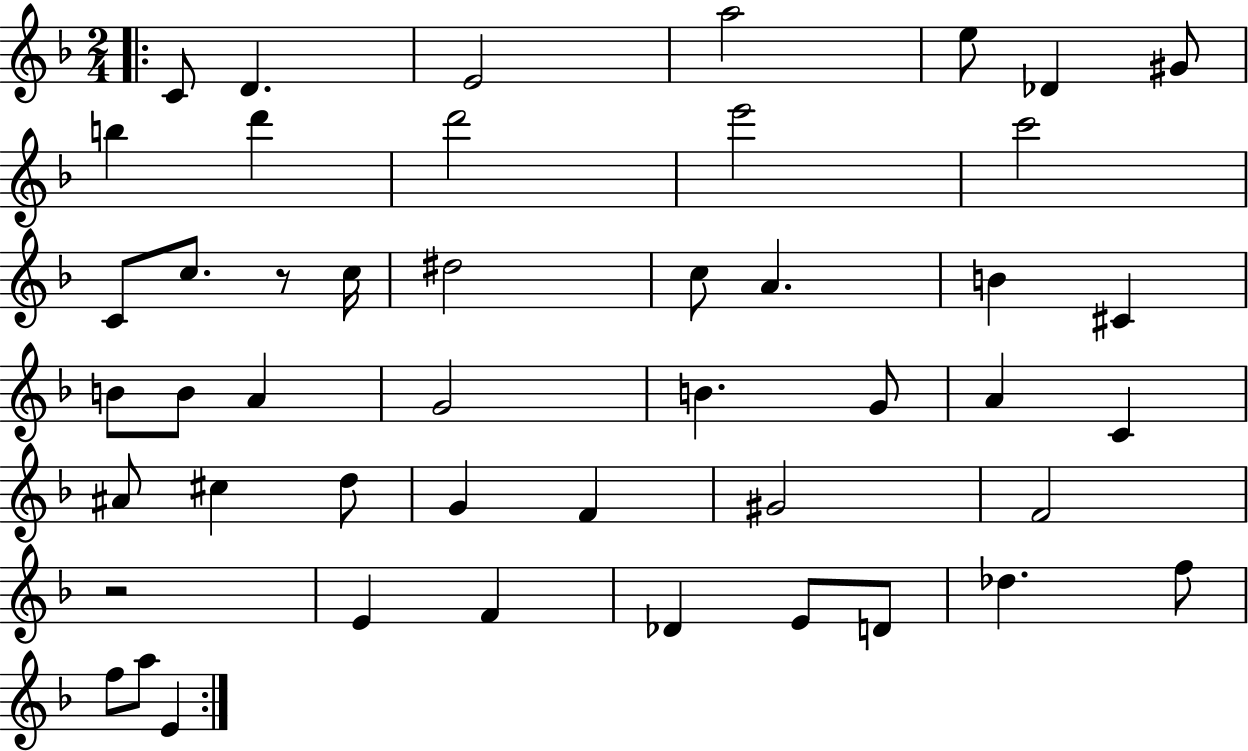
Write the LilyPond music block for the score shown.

{
  \clef treble
  \numericTimeSignature
  \time 2/4
  \key f \major
  \repeat volta 2 { \bar ".|:" c'8 d'4. | e'2 | a''2 | e''8 des'4 gis'8 | \break b''4 d'''4 | d'''2 | e'''2 | c'''2 | \break c'8 c''8. r8 c''16 | dis''2 | c''8 a'4. | b'4 cis'4 | \break b'8 b'8 a'4 | g'2 | b'4. g'8 | a'4 c'4 | \break ais'8 cis''4 d''8 | g'4 f'4 | gis'2 | f'2 | \break r2 | e'4 f'4 | des'4 e'8 d'8 | des''4. f''8 | \break f''8 a''8 e'4 | }
}